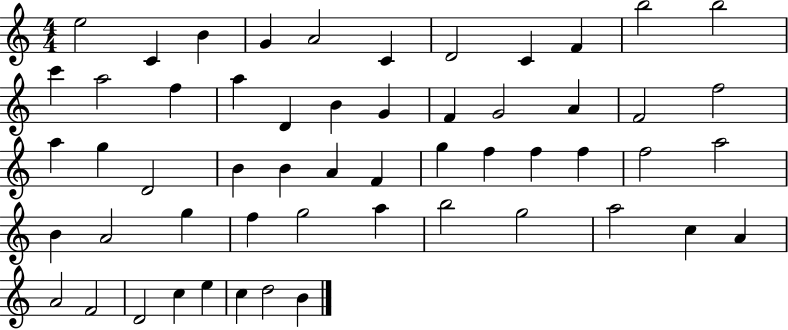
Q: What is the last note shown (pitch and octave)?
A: B4